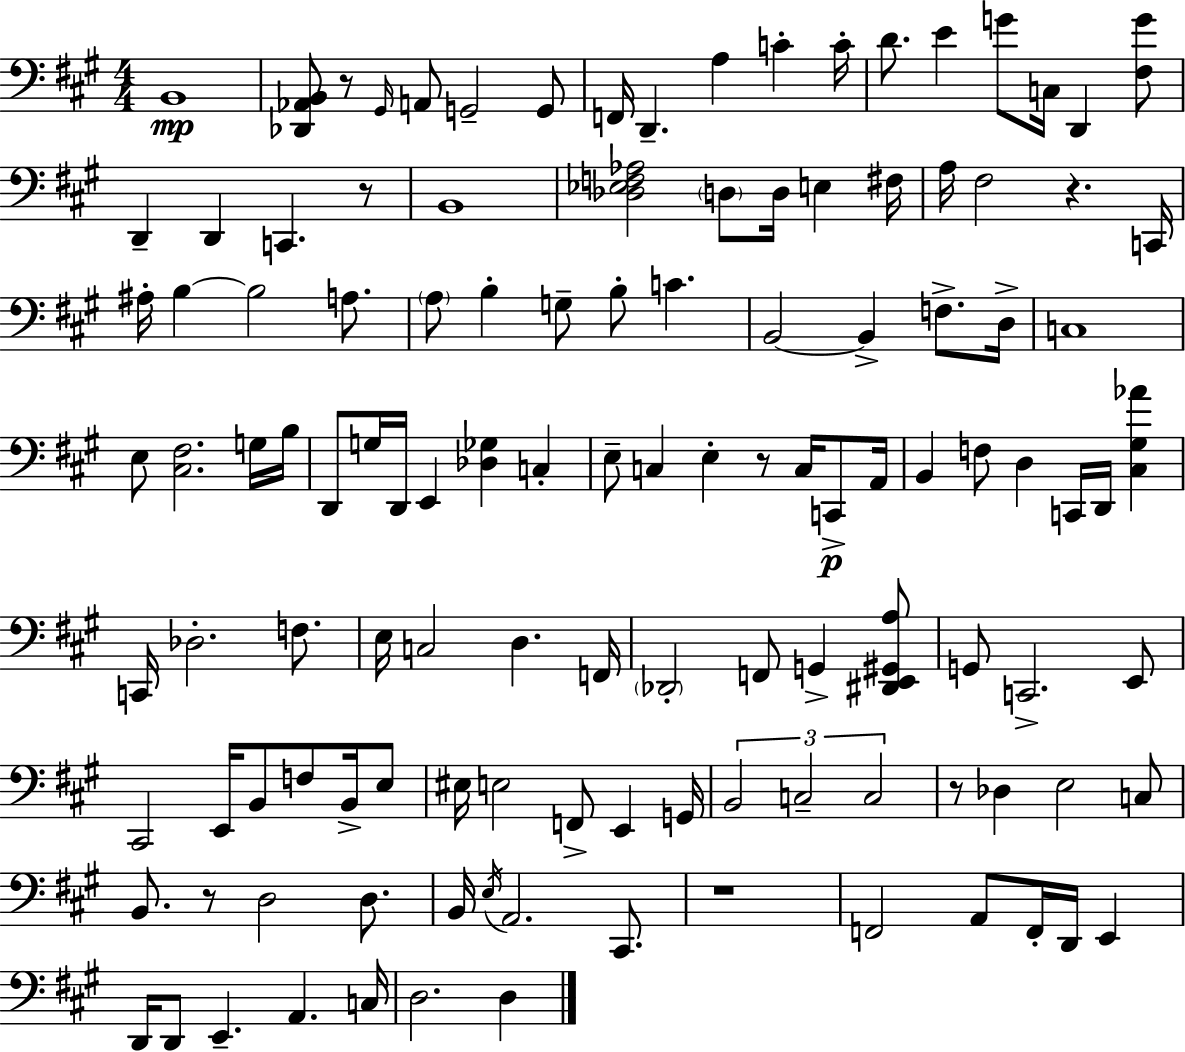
B2/w [Db2,Ab2,B2]/e R/e {G#2/s} A2/e G2/h G2/e F2/s D2/q. A3/q C4/q C4/s D4/e. E4/q G4/e C3/s D2/q [F#3,G4]/e D2/q D2/q C2/q. R/e B2/w [Db3,Eb3,F3,Ab3]/h D3/e D3/s E3/q F#3/s A3/s F#3/h R/q. C2/s A#3/s B3/q B3/h A3/e. A3/e B3/q G3/e B3/e C4/q. B2/h B2/q F3/e. D3/s C3/w E3/e [C#3,F#3]/h. G3/s B3/s D2/e G3/s D2/s E2/q [Db3,Gb3]/q C3/q E3/e C3/q E3/q R/e C3/s C2/e A2/s B2/q F3/e D3/q C2/s D2/s [C#3,G#3,Ab4]/q C2/s Db3/h. F3/e. E3/s C3/h D3/q. F2/s Db2/h F2/e G2/q [D#2,E2,G#2,A3]/e G2/e C2/h. E2/e C#2/h E2/s B2/e F3/e B2/s E3/e E#3/s E3/h F2/e E2/q G2/s 3(B2/h C3/h C3/h) R/e Db3/q E3/h C3/e B2/e. R/e D3/h D3/e. B2/s {E3/s} A2/h. C#2/e. R/w F2/h A2/e F2/s D2/s E2/q D2/s D2/e E2/q. A2/q. C3/s D3/h. D3/q